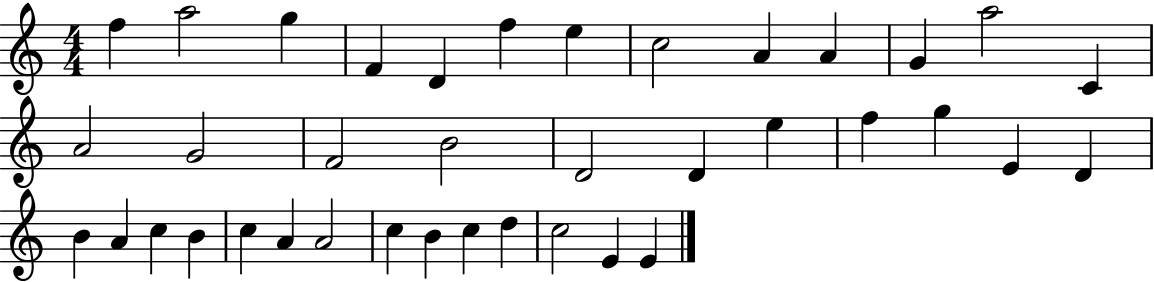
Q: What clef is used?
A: treble